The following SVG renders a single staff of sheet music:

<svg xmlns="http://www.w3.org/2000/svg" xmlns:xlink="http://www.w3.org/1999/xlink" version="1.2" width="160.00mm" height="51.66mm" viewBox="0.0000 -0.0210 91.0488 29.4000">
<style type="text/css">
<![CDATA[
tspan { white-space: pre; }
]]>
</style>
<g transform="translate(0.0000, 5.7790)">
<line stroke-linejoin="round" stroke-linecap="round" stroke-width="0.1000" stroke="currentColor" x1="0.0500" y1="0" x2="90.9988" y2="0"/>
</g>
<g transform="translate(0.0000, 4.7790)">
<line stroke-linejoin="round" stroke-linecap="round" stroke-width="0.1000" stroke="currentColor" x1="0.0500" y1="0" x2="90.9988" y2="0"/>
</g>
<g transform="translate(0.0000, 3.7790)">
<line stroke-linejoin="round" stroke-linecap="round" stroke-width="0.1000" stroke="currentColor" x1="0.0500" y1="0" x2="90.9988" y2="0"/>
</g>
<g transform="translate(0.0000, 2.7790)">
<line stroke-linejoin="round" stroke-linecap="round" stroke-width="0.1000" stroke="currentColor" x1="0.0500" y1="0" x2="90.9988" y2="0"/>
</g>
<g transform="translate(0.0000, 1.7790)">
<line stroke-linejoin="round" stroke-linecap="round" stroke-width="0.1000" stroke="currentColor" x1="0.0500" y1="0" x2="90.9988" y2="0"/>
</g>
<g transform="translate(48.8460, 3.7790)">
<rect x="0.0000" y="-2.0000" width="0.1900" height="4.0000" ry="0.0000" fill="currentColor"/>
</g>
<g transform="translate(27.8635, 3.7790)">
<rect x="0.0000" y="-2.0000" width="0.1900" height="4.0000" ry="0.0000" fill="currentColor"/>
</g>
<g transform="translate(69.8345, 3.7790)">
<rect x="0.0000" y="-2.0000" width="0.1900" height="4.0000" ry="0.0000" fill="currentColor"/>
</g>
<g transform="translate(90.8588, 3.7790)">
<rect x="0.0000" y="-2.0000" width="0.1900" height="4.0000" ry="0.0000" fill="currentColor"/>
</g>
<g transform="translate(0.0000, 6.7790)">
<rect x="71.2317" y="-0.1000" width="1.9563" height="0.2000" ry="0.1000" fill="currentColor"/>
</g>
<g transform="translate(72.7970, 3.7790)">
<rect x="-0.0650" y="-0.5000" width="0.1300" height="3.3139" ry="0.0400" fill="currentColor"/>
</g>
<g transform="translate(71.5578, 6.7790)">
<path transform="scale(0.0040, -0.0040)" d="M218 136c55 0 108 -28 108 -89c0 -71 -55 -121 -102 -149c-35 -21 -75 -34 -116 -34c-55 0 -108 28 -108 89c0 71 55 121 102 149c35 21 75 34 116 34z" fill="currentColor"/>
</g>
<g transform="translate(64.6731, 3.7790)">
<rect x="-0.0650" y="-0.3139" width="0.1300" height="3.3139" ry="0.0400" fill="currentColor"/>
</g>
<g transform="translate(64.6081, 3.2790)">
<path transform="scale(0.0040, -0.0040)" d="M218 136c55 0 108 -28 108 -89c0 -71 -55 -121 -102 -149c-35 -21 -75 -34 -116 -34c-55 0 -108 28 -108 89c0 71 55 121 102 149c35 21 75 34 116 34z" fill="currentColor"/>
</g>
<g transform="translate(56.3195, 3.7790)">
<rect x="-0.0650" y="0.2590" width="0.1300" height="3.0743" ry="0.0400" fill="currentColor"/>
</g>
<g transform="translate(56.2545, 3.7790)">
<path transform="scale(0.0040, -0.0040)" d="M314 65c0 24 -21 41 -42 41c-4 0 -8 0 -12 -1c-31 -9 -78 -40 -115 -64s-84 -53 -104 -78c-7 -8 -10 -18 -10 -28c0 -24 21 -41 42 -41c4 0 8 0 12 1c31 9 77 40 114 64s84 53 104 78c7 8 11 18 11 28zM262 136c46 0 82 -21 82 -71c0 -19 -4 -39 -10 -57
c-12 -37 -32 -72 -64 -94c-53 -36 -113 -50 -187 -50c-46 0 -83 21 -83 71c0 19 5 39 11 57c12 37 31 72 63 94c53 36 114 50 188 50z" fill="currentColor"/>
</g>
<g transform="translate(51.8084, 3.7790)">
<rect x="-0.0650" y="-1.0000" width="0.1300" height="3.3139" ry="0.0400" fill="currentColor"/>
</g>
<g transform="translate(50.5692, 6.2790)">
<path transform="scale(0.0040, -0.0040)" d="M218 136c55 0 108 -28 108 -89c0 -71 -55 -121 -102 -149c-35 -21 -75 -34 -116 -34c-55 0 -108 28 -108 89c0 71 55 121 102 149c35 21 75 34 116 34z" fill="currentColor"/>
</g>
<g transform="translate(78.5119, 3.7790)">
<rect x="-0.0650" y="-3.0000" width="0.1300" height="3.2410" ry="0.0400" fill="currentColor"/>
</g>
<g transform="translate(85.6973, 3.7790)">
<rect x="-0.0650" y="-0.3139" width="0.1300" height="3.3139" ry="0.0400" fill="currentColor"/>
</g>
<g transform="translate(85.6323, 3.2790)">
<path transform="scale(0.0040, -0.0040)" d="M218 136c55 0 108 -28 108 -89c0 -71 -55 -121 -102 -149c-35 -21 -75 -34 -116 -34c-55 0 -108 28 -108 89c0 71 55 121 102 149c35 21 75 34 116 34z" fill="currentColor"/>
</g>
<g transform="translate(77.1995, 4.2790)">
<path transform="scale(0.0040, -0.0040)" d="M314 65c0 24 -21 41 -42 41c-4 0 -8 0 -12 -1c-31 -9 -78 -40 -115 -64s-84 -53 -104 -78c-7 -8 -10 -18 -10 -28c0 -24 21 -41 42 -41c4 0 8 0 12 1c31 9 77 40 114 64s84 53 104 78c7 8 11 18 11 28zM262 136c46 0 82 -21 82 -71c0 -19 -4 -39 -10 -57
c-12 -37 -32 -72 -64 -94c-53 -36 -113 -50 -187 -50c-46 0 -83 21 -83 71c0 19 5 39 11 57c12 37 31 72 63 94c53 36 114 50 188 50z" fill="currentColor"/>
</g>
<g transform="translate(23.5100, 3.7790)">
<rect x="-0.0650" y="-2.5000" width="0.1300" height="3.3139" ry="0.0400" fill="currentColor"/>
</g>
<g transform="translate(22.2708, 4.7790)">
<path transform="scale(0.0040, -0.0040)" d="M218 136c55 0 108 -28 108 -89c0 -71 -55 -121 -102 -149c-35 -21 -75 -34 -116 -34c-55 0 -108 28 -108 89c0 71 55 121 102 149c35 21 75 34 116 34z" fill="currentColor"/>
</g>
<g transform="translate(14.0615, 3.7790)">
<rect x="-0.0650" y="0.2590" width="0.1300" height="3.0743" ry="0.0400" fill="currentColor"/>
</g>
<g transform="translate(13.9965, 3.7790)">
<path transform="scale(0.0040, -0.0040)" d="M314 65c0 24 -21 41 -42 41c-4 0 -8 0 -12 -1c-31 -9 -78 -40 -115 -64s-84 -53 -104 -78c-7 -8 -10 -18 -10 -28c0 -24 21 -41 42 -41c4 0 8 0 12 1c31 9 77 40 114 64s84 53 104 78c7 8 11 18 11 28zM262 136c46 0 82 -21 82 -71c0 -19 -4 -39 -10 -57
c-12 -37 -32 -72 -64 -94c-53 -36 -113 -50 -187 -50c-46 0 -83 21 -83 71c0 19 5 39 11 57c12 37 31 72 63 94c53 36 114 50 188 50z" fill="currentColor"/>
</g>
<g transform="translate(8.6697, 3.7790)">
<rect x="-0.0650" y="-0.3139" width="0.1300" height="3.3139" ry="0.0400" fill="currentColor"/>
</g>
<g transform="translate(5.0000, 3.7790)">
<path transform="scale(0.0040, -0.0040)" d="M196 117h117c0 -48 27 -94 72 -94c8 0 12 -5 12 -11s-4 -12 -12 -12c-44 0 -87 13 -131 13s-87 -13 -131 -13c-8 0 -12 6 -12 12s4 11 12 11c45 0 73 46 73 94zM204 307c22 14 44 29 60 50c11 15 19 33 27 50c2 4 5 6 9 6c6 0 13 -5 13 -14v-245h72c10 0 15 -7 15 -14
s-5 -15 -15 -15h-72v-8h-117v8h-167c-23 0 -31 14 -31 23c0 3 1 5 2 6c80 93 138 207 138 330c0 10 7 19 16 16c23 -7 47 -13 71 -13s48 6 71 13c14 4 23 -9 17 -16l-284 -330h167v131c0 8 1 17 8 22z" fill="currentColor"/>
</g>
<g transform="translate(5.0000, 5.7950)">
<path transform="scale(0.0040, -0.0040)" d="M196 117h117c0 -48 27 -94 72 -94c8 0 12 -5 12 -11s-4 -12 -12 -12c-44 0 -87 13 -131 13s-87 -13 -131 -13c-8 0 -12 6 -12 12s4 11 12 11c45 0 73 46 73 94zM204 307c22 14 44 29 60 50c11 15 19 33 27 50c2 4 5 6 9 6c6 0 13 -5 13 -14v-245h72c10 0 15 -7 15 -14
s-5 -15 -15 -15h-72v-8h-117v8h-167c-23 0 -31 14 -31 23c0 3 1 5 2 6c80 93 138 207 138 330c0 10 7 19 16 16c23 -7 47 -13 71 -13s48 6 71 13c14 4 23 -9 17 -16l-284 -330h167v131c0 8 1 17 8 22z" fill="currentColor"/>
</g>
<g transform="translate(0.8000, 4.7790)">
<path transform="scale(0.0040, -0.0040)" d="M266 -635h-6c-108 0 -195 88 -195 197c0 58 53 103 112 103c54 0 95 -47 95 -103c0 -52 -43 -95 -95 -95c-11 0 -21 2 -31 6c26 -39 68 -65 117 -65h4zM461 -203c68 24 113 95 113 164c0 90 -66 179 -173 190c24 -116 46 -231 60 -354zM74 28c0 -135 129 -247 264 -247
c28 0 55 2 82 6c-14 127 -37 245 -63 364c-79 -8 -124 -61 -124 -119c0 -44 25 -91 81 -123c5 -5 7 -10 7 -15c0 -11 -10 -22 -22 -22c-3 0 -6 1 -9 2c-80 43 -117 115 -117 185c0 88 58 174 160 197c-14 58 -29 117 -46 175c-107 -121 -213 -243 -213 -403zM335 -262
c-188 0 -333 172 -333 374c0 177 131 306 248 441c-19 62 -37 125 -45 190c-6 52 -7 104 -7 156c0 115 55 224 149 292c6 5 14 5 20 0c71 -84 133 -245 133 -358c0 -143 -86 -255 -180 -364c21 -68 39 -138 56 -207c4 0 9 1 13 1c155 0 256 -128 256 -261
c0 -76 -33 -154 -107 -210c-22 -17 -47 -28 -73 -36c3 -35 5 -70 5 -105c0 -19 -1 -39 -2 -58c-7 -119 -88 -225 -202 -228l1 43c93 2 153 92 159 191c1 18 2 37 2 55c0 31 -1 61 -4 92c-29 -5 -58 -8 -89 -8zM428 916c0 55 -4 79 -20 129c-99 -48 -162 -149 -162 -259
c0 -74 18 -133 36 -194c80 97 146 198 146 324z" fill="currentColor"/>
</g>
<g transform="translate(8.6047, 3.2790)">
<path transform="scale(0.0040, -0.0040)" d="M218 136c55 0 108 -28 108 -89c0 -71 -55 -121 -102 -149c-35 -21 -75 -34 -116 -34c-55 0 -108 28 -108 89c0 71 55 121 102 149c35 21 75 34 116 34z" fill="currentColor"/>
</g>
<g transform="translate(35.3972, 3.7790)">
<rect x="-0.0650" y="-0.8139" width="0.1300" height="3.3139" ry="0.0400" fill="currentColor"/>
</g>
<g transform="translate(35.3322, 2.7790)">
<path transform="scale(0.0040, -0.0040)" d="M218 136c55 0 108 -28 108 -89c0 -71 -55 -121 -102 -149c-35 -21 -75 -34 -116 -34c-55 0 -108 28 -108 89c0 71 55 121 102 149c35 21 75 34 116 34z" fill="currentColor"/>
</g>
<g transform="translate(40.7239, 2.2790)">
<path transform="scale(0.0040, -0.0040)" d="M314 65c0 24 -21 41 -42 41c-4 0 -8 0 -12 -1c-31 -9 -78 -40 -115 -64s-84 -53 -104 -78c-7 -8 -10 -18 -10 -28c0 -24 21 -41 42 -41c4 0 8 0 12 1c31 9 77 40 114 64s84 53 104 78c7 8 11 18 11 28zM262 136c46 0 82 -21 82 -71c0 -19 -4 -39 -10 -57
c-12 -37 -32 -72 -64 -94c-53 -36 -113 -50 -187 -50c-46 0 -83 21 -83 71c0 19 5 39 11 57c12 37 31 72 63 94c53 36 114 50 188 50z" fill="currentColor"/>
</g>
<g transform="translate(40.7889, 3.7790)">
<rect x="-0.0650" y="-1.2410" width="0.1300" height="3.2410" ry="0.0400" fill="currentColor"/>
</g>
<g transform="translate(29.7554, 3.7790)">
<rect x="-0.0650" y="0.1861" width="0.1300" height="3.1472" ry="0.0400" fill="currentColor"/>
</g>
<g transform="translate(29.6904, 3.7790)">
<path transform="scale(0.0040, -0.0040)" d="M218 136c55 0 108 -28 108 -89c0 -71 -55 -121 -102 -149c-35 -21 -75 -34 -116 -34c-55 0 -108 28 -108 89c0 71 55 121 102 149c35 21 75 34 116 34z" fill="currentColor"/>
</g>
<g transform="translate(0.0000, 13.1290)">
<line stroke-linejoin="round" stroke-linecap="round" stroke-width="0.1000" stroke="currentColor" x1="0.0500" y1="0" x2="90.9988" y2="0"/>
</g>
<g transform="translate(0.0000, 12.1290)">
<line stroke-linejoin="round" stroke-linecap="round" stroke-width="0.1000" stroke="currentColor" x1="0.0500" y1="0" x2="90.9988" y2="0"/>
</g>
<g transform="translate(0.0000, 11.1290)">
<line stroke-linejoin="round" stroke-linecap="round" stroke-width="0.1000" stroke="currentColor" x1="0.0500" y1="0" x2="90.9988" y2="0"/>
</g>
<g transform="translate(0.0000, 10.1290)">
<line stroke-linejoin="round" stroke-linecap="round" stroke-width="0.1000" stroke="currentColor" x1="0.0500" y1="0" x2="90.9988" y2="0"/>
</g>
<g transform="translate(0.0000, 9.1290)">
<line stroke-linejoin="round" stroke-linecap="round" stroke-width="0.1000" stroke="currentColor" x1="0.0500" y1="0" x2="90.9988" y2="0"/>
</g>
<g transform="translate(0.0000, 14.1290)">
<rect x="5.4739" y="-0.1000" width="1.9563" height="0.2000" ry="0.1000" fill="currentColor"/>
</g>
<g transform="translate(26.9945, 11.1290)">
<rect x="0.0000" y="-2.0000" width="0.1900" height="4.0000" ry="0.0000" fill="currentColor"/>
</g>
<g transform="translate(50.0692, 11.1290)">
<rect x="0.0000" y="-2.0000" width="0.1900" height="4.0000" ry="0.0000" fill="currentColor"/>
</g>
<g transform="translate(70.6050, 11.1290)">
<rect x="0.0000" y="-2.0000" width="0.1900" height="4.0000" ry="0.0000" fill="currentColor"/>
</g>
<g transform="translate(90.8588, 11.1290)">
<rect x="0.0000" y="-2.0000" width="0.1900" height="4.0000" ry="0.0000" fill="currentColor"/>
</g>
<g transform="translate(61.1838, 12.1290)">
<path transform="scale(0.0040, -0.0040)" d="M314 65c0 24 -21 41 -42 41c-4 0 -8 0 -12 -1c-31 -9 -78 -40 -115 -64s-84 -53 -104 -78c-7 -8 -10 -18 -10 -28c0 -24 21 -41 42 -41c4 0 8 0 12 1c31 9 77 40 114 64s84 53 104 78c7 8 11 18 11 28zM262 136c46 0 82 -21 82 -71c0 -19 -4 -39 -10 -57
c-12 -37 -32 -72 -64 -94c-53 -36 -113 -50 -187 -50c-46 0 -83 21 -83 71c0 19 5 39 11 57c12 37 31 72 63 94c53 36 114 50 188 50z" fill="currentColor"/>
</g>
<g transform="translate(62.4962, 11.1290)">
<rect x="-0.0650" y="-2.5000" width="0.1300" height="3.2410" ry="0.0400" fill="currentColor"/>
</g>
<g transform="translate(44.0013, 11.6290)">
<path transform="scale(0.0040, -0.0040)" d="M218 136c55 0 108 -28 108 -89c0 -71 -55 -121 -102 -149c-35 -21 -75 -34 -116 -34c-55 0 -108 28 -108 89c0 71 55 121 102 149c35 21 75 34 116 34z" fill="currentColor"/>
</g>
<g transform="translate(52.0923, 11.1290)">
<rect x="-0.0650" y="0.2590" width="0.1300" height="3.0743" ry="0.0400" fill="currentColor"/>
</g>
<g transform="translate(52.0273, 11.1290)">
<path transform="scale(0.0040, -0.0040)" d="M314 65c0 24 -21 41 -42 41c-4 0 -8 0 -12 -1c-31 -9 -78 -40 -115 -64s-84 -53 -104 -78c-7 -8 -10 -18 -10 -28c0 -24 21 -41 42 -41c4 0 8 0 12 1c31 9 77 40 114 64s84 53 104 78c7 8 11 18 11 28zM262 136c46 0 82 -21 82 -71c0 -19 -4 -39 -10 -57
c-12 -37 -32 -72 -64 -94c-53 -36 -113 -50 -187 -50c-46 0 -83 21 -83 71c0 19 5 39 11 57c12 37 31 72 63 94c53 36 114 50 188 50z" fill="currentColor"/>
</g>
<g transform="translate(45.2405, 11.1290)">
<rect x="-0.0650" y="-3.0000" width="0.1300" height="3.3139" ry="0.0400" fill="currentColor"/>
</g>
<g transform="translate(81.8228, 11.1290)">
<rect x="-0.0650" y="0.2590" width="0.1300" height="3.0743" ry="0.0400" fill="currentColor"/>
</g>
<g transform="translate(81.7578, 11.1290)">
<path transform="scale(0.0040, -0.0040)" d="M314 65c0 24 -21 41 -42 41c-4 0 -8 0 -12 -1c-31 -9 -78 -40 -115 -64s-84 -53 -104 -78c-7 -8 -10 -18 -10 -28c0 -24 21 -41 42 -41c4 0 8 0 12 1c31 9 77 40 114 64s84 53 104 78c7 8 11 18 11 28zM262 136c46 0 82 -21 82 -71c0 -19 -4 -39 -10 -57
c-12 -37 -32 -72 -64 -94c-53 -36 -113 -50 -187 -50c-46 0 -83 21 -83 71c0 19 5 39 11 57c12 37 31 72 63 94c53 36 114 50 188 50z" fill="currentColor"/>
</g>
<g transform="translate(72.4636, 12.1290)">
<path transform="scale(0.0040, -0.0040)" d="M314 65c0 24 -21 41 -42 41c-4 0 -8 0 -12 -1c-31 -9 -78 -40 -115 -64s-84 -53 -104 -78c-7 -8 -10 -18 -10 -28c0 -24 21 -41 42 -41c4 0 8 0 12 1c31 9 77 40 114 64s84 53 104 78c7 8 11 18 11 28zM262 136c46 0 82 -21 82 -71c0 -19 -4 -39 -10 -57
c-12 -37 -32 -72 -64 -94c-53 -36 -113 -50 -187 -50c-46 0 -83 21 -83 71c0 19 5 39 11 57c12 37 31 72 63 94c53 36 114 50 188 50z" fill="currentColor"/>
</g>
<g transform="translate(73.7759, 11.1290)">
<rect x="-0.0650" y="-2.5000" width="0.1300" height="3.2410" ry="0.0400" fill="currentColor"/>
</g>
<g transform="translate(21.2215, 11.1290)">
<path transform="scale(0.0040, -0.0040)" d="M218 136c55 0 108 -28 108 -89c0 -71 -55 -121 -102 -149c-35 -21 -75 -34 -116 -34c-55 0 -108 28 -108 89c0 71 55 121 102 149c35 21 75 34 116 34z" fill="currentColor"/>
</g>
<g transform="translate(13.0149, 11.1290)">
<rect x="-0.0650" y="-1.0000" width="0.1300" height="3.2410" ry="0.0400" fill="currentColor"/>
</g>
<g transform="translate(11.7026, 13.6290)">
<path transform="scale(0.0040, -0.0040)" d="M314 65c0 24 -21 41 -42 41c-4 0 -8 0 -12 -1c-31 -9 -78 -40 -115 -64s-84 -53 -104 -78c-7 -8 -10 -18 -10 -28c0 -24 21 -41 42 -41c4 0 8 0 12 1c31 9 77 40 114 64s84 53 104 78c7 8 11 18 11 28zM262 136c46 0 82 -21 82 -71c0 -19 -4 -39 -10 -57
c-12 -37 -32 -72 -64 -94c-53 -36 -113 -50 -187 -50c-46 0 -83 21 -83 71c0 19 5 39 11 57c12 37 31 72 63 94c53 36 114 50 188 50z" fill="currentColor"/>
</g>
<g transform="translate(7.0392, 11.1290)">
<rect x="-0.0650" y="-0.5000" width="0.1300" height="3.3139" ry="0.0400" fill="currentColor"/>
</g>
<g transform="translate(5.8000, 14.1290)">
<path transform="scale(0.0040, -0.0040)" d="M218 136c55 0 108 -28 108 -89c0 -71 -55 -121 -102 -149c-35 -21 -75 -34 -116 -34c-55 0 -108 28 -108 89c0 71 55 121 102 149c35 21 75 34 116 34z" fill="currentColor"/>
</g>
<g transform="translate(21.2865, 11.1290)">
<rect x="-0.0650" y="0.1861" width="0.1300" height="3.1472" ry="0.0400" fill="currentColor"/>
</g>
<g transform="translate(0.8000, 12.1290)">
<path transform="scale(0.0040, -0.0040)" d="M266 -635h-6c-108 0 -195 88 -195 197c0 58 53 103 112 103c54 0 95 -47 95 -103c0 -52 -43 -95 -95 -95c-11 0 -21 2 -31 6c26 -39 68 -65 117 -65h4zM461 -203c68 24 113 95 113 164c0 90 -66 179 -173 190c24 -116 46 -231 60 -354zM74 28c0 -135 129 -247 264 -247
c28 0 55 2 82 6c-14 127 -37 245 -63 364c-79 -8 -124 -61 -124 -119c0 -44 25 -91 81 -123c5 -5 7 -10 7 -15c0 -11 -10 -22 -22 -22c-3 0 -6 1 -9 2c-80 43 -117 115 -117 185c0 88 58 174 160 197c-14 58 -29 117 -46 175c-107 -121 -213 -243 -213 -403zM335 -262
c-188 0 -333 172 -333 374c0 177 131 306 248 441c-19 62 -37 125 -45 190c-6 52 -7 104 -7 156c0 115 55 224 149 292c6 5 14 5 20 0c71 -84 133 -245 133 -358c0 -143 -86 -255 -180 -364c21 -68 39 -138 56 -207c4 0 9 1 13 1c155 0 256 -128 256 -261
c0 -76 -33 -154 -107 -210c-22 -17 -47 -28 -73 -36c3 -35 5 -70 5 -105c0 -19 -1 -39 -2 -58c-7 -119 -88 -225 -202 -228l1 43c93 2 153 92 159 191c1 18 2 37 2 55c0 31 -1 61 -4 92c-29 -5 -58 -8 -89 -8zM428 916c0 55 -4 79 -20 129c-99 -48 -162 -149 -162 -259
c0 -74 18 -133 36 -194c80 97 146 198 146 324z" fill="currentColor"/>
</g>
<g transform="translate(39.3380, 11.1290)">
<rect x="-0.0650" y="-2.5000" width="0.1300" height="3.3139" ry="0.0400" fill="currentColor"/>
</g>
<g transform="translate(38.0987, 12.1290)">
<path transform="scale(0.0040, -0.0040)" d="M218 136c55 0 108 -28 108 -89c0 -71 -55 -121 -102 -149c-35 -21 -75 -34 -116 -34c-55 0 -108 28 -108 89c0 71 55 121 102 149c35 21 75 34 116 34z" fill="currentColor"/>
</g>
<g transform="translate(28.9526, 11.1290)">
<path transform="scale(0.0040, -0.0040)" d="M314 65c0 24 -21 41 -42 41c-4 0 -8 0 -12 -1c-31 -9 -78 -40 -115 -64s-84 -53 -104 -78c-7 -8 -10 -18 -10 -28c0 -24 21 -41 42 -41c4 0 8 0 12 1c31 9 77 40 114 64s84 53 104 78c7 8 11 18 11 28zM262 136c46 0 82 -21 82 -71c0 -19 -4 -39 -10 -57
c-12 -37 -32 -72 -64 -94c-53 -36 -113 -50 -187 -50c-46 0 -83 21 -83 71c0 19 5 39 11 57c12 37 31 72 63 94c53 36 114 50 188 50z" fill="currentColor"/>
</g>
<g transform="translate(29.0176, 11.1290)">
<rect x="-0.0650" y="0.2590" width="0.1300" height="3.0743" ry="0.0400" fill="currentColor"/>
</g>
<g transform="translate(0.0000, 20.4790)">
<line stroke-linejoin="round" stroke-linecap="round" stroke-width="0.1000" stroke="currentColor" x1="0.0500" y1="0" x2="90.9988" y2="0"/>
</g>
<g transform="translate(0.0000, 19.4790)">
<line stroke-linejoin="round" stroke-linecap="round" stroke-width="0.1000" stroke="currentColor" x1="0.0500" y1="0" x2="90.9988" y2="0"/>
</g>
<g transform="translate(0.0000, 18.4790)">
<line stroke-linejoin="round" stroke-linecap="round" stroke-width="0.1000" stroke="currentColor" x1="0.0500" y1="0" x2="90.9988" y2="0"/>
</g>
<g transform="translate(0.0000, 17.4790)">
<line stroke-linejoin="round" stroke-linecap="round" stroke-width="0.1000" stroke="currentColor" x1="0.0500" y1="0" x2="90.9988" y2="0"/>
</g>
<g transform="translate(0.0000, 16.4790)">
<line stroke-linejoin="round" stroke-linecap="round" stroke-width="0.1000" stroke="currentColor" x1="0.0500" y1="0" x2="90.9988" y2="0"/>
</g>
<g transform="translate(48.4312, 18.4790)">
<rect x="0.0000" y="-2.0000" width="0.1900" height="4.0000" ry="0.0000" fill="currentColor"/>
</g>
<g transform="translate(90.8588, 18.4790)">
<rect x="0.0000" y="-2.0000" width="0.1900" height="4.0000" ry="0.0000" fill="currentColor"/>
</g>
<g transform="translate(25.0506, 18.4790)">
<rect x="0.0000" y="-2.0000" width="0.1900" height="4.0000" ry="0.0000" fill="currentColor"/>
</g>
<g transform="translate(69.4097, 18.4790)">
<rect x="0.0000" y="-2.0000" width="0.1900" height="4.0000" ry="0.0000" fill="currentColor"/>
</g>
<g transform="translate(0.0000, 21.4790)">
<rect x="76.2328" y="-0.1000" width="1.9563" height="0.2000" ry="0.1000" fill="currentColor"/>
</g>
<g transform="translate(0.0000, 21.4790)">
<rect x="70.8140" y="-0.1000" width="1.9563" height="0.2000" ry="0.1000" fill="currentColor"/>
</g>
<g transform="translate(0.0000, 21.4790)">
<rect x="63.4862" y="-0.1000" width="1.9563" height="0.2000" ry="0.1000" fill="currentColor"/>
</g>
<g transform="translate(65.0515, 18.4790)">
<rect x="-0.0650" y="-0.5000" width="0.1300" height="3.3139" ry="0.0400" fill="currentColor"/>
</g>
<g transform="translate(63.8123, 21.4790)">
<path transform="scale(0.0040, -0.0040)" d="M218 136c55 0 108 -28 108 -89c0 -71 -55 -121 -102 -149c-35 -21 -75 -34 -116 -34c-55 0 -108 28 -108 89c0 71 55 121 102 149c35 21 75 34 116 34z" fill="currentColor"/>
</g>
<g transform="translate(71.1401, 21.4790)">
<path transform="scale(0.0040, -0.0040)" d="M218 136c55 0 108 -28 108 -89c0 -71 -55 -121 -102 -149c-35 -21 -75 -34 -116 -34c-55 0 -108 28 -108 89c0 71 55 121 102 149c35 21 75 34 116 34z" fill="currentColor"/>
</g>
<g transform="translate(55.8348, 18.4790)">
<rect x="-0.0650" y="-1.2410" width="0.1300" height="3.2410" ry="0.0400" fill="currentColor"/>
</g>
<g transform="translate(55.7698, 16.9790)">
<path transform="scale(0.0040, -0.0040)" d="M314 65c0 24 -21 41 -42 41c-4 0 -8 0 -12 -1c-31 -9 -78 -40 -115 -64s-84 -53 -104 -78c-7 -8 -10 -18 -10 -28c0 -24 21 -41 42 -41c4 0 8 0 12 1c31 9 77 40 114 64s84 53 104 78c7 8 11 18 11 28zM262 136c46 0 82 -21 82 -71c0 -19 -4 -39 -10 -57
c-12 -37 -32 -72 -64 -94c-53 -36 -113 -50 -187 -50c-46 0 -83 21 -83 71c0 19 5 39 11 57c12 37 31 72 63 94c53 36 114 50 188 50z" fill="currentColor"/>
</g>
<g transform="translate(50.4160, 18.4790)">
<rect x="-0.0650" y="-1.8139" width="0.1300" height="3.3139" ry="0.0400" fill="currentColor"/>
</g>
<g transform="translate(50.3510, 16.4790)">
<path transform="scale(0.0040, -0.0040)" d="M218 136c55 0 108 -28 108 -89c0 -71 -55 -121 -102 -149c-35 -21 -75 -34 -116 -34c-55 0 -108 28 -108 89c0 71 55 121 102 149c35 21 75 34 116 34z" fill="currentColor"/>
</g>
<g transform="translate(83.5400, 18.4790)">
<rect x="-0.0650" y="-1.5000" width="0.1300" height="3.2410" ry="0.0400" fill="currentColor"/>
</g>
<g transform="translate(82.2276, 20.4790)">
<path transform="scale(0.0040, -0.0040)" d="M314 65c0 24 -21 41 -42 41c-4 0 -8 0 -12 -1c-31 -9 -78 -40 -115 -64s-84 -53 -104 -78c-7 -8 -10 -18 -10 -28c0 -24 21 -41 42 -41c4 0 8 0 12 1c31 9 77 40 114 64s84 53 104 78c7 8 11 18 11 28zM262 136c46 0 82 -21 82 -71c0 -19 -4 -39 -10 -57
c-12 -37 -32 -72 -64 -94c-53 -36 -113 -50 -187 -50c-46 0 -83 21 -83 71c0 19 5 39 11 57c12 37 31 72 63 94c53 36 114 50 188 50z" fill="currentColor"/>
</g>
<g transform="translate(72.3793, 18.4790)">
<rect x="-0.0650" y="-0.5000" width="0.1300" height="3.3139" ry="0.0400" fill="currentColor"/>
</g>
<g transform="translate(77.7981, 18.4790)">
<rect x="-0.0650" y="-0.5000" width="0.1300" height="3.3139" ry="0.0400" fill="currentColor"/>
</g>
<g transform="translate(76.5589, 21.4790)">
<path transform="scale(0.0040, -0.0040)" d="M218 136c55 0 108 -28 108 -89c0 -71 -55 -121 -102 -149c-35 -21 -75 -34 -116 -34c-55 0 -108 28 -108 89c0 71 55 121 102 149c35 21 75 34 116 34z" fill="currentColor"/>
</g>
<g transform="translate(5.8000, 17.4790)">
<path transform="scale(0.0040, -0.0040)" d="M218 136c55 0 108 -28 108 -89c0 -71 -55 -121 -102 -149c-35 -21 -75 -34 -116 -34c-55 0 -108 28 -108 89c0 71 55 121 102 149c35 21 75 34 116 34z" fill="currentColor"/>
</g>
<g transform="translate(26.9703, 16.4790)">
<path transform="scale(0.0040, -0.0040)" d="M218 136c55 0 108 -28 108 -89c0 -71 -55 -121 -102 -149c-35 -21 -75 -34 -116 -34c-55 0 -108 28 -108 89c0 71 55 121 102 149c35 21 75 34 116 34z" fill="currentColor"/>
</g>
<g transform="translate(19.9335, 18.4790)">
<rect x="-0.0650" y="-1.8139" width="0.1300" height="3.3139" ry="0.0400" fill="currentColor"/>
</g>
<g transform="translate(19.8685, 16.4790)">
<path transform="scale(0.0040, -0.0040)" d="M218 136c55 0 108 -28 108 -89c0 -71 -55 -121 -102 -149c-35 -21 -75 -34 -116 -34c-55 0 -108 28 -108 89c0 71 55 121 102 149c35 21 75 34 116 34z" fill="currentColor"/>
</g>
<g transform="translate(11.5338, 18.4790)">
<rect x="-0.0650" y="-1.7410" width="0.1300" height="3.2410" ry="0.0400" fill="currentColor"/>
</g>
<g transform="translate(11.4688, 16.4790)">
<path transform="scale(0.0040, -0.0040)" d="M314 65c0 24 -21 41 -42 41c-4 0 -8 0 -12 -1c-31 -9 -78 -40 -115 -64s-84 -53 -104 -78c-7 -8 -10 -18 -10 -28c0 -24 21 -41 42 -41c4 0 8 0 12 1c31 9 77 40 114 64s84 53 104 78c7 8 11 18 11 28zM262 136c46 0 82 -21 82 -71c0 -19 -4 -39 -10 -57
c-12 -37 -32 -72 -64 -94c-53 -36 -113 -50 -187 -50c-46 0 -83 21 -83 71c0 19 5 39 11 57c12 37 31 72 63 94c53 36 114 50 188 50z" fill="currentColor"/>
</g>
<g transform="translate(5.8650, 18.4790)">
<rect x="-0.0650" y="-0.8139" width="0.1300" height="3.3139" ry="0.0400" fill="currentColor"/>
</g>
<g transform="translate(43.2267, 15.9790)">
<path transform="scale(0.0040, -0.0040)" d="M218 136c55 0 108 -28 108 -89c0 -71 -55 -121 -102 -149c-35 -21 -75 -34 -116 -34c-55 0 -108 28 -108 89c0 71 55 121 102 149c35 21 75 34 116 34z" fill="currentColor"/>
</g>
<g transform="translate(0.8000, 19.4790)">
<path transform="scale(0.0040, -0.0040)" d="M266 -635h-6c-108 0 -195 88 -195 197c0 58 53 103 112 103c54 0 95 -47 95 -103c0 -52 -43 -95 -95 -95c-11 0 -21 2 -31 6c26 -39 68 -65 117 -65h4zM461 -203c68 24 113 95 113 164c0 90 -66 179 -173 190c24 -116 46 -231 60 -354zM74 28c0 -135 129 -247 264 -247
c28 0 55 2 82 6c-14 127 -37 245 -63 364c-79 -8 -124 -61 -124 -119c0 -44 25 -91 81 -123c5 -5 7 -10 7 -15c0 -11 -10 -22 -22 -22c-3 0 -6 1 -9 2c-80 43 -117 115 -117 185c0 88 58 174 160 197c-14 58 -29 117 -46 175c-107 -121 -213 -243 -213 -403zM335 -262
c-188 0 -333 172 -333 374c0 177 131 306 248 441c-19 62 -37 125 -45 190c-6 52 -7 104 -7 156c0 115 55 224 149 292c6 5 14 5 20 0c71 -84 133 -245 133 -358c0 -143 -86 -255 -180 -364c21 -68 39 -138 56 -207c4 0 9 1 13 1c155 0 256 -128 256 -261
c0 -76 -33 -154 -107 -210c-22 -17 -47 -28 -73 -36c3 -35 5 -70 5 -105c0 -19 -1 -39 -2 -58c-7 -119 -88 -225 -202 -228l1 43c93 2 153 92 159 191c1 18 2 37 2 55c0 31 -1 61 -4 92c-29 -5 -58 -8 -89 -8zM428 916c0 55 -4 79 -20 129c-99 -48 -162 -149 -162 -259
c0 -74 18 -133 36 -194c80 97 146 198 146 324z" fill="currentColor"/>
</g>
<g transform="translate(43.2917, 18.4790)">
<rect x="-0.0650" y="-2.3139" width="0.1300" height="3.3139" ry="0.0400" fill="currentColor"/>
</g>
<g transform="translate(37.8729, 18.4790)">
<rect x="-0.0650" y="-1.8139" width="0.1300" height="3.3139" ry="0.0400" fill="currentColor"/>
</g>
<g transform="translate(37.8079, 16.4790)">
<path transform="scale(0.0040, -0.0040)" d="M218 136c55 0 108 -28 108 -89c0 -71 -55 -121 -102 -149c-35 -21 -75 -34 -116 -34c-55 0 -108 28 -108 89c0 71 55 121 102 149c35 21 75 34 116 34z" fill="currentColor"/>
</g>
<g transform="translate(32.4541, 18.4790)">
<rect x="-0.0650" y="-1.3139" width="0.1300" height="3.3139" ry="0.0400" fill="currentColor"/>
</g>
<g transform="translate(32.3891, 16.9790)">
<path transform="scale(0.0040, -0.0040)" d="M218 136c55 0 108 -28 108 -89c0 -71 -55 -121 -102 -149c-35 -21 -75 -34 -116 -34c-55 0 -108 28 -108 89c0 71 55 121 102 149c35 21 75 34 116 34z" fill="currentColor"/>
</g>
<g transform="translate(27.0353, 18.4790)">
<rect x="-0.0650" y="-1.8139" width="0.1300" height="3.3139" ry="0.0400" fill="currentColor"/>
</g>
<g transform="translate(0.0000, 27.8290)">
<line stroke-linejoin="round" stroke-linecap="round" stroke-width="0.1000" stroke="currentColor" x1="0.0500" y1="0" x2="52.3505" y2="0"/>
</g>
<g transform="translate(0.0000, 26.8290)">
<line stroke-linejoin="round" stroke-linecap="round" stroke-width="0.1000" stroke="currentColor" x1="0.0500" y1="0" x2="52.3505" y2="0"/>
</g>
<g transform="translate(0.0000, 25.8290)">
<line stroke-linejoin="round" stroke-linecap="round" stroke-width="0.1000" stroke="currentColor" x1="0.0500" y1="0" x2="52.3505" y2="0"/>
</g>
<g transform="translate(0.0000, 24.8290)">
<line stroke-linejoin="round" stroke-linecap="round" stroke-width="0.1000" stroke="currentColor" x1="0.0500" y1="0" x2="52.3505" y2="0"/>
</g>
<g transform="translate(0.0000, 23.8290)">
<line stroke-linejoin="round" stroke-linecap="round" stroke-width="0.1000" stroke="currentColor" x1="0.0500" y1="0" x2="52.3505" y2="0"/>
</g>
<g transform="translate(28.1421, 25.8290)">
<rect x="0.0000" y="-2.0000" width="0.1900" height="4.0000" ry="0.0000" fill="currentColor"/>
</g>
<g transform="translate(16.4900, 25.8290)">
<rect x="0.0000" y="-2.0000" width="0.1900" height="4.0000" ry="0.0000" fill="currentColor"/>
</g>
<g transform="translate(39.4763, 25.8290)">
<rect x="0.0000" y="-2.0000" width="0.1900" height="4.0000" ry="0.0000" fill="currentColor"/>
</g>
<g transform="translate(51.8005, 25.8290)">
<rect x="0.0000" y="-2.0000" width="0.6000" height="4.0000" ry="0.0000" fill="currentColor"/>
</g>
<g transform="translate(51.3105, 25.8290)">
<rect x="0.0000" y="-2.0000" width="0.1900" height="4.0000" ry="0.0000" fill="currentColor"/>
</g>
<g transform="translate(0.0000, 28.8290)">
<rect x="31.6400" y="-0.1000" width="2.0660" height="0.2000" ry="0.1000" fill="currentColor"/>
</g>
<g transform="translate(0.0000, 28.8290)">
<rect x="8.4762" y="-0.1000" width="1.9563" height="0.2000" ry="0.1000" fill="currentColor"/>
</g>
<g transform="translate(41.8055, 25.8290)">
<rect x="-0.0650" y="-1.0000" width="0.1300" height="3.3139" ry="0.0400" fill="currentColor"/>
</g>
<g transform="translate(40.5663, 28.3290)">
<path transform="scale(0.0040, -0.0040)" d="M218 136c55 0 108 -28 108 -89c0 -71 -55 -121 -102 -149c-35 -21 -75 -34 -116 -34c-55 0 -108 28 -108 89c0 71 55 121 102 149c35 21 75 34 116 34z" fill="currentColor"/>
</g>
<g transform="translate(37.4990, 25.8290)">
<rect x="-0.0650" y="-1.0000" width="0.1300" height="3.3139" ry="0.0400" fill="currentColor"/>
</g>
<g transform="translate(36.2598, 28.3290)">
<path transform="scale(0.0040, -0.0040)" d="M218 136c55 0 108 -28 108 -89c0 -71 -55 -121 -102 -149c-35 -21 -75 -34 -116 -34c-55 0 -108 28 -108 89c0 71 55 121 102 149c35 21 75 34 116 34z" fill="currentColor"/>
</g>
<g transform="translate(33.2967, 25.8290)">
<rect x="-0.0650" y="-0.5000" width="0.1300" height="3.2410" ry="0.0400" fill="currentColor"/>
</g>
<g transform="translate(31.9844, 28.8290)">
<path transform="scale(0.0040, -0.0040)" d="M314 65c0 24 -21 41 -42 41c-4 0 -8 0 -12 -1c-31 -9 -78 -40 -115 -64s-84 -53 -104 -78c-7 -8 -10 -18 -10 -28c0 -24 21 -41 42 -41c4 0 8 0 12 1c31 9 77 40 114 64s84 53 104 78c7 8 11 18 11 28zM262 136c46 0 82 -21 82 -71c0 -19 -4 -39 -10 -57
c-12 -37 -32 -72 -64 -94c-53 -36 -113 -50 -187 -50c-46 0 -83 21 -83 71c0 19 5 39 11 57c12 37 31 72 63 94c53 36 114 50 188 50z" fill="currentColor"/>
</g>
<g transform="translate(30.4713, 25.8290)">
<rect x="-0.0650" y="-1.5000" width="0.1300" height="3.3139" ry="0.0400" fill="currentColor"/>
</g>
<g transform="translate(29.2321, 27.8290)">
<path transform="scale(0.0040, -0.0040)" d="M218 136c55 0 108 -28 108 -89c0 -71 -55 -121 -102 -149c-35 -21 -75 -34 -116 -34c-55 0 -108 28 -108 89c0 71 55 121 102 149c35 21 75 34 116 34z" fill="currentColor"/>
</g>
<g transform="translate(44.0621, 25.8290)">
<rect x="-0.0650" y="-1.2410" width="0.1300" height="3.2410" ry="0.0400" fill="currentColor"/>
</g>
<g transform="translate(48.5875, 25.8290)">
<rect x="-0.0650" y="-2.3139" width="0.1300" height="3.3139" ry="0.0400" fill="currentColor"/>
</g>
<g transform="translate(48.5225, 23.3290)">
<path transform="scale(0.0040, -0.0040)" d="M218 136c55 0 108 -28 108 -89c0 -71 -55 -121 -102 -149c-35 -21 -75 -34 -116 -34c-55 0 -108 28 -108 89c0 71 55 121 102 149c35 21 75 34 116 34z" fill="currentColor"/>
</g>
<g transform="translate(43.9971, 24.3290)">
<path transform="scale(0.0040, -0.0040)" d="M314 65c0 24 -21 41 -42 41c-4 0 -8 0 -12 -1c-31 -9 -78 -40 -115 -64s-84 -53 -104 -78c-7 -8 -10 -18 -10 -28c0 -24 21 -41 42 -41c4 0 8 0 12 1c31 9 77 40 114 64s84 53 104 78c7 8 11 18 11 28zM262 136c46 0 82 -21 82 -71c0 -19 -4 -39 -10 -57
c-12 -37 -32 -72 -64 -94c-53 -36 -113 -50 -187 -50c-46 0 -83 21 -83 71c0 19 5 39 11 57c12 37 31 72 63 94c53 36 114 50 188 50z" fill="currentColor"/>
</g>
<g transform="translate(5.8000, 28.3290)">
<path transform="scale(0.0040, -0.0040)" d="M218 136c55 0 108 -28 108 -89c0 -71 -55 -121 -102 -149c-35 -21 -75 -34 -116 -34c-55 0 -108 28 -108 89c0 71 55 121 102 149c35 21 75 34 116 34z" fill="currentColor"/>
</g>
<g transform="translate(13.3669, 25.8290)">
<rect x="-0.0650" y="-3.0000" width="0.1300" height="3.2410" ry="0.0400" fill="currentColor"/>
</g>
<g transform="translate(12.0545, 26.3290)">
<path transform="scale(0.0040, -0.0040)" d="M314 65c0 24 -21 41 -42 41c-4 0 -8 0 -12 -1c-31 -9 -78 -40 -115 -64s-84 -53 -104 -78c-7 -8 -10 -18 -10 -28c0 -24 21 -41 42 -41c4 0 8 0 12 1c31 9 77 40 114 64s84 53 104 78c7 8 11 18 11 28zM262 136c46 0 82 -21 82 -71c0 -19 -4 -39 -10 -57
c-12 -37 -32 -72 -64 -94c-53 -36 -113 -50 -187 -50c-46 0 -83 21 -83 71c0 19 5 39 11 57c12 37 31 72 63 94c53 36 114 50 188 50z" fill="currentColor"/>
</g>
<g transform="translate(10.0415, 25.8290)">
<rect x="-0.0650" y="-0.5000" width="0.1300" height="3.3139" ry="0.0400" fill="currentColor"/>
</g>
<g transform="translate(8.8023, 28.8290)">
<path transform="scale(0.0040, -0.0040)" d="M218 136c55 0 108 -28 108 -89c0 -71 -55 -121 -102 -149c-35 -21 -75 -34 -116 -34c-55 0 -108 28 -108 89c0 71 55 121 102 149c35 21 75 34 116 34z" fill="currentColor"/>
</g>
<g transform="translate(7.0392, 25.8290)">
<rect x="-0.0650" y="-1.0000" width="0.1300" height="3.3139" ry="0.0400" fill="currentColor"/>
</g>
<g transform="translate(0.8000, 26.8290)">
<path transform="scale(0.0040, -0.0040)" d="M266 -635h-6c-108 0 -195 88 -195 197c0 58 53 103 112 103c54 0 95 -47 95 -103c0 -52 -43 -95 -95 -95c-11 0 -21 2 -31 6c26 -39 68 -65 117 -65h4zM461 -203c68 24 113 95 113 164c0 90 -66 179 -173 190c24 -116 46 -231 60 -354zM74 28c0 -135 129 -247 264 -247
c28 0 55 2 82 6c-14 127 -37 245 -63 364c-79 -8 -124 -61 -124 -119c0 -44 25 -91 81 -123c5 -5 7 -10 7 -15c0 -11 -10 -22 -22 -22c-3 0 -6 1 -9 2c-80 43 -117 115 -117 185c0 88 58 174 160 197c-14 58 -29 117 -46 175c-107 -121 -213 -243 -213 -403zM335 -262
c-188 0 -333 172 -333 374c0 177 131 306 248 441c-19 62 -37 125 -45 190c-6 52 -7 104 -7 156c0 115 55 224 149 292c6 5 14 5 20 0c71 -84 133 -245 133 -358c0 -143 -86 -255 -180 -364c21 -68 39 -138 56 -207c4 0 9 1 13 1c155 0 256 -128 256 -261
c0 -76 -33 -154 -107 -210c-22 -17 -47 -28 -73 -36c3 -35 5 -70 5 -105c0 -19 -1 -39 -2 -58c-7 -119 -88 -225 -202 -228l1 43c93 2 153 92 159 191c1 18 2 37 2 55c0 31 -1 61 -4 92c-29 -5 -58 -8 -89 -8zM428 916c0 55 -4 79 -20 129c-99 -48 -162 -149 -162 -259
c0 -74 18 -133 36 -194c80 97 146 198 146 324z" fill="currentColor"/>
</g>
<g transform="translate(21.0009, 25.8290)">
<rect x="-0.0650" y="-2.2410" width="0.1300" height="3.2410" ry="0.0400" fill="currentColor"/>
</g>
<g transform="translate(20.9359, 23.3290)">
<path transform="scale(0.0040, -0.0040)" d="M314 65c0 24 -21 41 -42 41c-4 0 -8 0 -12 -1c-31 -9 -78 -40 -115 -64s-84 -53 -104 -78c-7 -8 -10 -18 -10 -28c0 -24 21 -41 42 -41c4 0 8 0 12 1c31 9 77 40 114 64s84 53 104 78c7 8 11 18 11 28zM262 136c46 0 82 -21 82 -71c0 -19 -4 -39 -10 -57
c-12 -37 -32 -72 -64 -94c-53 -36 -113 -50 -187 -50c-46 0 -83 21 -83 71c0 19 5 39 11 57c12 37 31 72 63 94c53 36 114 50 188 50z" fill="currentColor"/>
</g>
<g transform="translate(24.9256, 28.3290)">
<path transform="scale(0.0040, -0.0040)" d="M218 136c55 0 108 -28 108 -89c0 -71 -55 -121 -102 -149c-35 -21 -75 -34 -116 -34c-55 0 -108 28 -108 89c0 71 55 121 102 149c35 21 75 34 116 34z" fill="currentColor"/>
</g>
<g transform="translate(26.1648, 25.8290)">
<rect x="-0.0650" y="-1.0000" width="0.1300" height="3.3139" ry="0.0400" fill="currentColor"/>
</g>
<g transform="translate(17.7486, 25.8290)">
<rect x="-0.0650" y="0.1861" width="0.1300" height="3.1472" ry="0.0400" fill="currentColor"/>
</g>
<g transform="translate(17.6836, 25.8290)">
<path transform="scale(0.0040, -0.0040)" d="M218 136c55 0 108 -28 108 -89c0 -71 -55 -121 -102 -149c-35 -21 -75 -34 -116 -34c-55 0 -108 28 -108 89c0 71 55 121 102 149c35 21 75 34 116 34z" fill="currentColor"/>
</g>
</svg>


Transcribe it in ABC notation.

X:1
T:
M:4/4
L:1/8
K:C
c2 B4 G2 | B2 d2 e4 | D2 B4 c2 | C2 A4 c2 |
C2 D4 B2 | B4 G2 A2 | B4 G4 | G4 B4 |
d2 f4 f2 | f2 e2 f2 g2 | f2 e4 C2 | C2 C2 E4 |
D2 C2 A4 | B2 g4 D2 | E2 C4 D2 | D2 e4 g2 |]